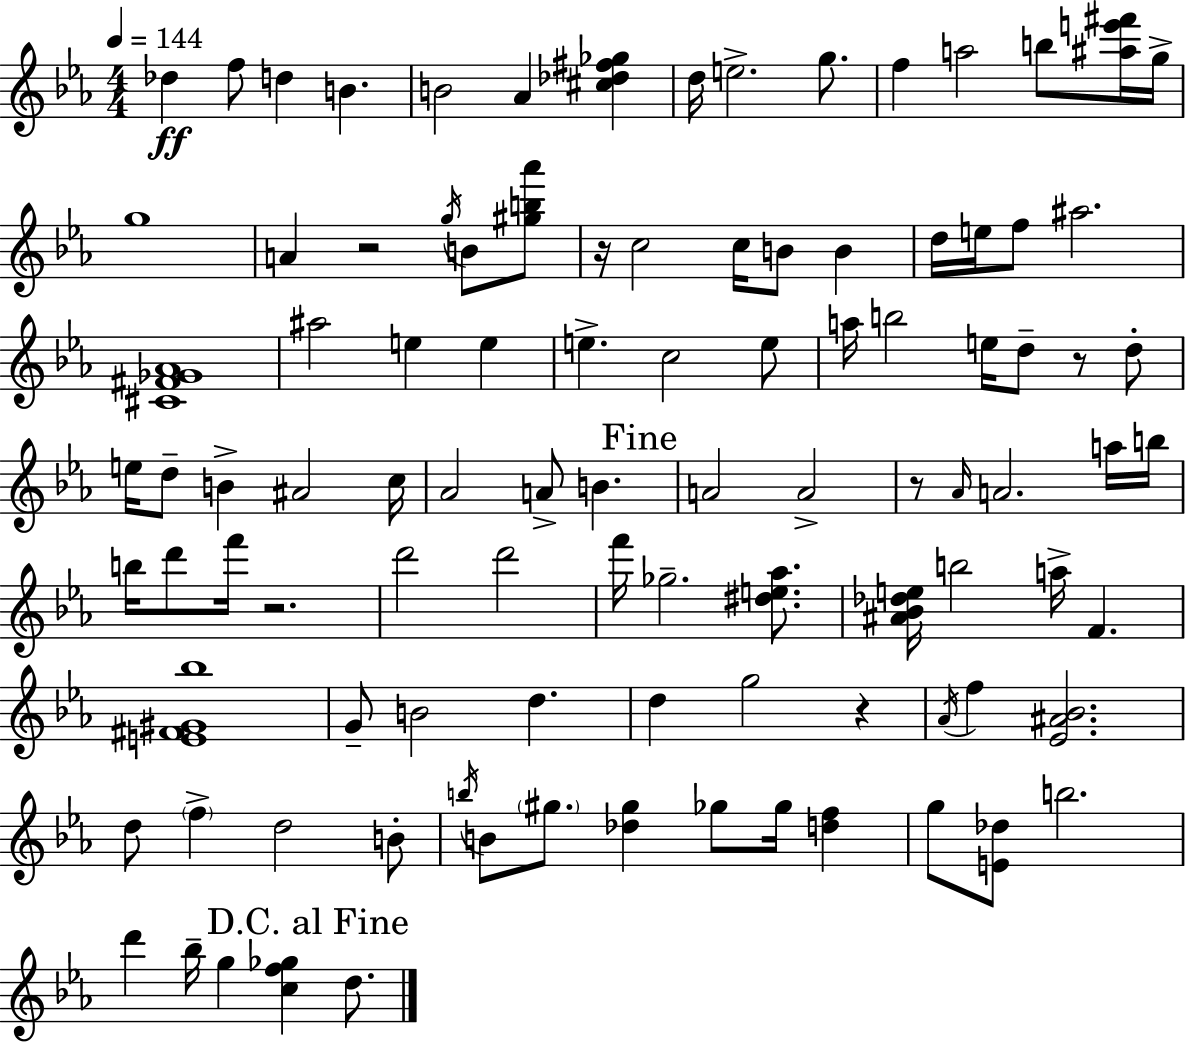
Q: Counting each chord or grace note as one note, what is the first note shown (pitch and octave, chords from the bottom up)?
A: Db5